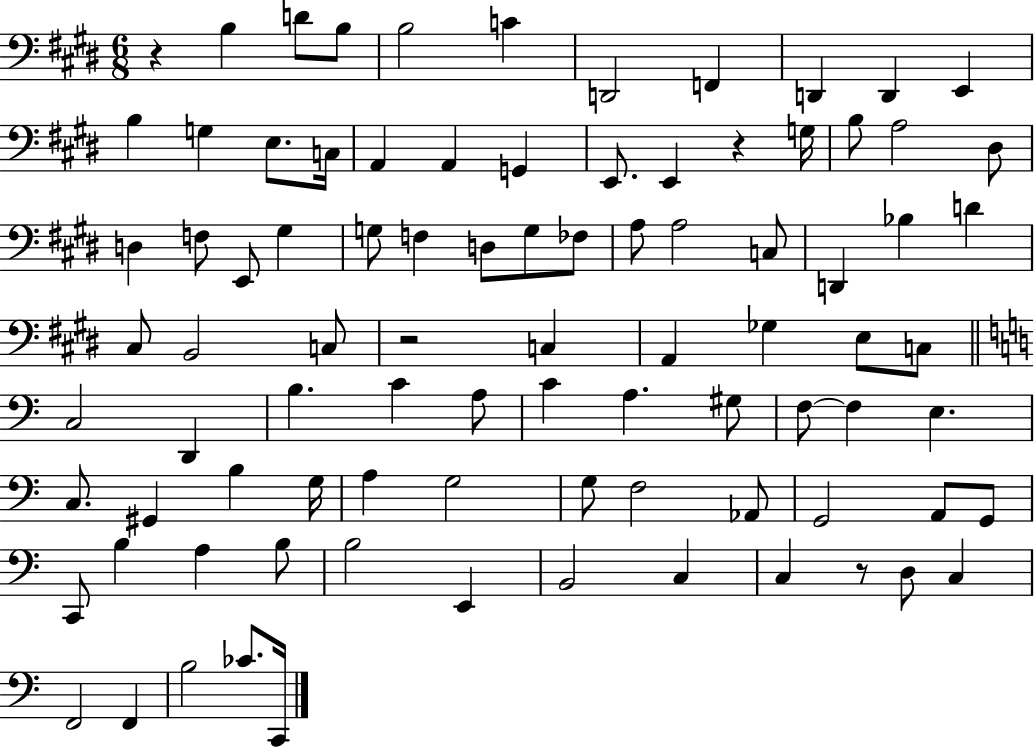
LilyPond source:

{
  \clef bass
  \numericTimeSignature
  \time 6/8
  \key e \major
  r4 b4 d'8 b8 | b2 c'4 | d,2 f,4 | d,4 d,4 e,4 | \break b4 g4 e8. c16 | a,4 a,4 g,4 | e,8. e,4 r4 g16 | b8 a2 dis8 | \break d4 f8 e,8 gis4 | g8 f4 d8 g8 fes8 | a8 a2 c8 | d,4 bes4 d'4 | \break cis8 b,2 c8 | r2 c4 | a,4 ges4 e8 c8 | \bar "||" \break \key c \major c2 d,4 | b4. c'4 a8 | c'4 a4. gis8 | f8~ f4 e4. | \break c8. gis,4 b4 g16 | a4 g2 | g8 f2 aes,8 | g,2 a,8 g,8 | \break c,8 b4 a4 b8 | b2 e,4 | b,2 c4 | c4 r8 d8 c4 | \break f,2 f,4 | b2 ces'8. c,16 | \bar "|."
}